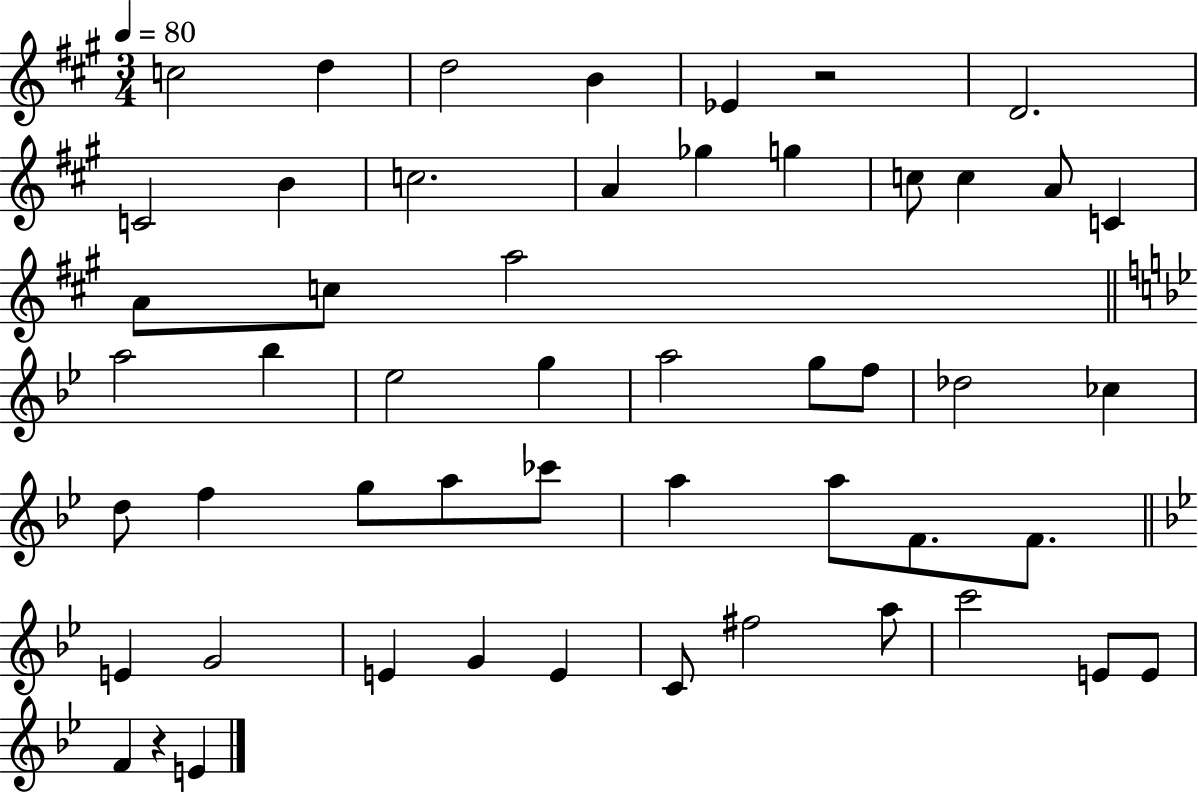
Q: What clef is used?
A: treble